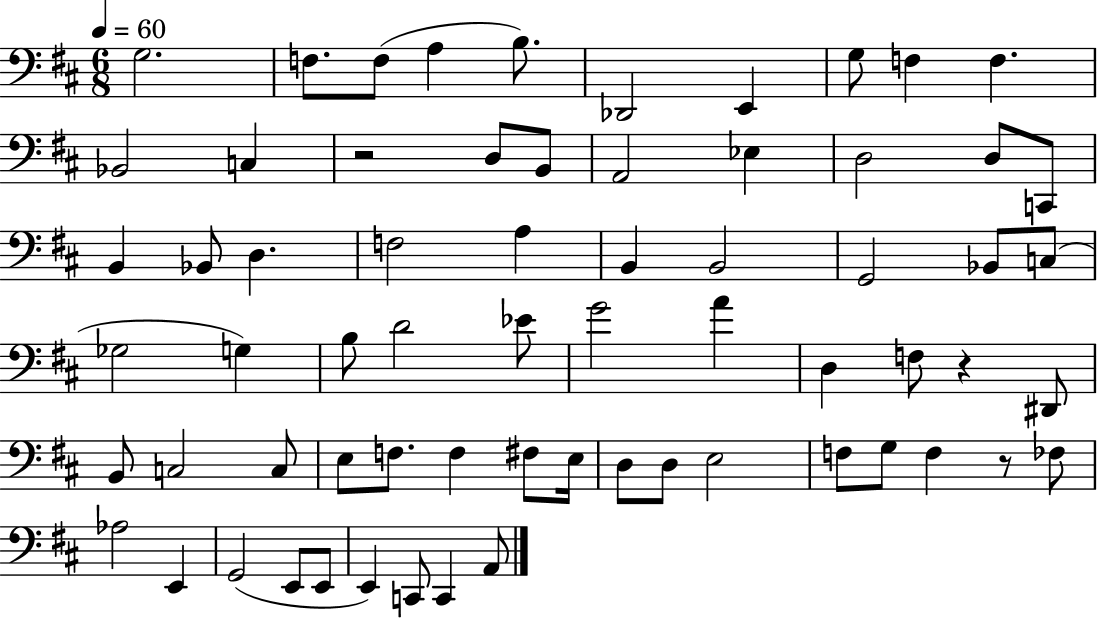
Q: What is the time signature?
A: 6/8